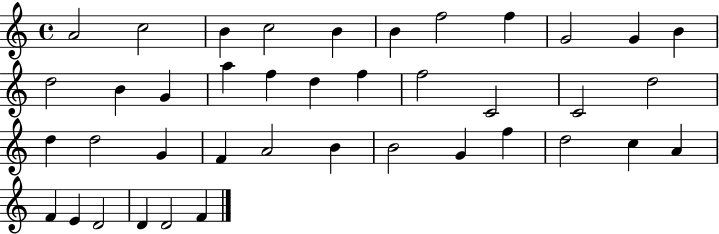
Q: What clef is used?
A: treble